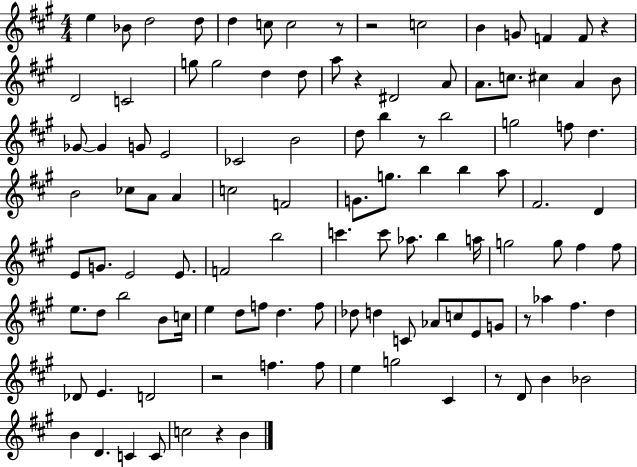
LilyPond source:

{
  \clef treble
  \numericTimeSignature
  \time 4/4
  \key a \major
  e''4 bes'8 d''2 d''8 | d''4 c''8 c''2 r8 | r2 c''2 | b'4 g'8 f'4 f'8 r4 | \break d'2 c'2 | g''8 g''2 d''4 d''8 | a''8 r4 dis'2 a'8 | a'8. c''8. cis''4 a'4 b'8 | \break ges'8~ ges'4 g'8 e'2 | ces'2 b'2 | d''8 b''4 r8 b''2 | g''2 f''8 d''4. | \break b'2 ces''8 a'8 a'4 | c''2 f'2 | g'8. g''8. b''4 b''4 a''8 | fis'2. d'4 | \break e'8 g'8. e'2 e'8. | f'2 b''2 | c'''4. c'''8 aes''8. b''4 a''16 | g''2 g''8 fis''4 fis''8 | \break e''8. d''8 b''2 b'8 c''16 | e''4 d''8 f''8 d''4. f''8 | des''8 d''4 c'8 aes'8 c''8 e'8 g'8 | r8 aes''4 fis''4. d''4 | \break des'8 e'4. d'2 | r2 f''4. f''8 | e''4 g''2 cis'4 | r8 d'8 b'4 bes'2 | \break b'4 d'4. c'4 c'8 | c''2 r4 b'4 | \bar "|."
}